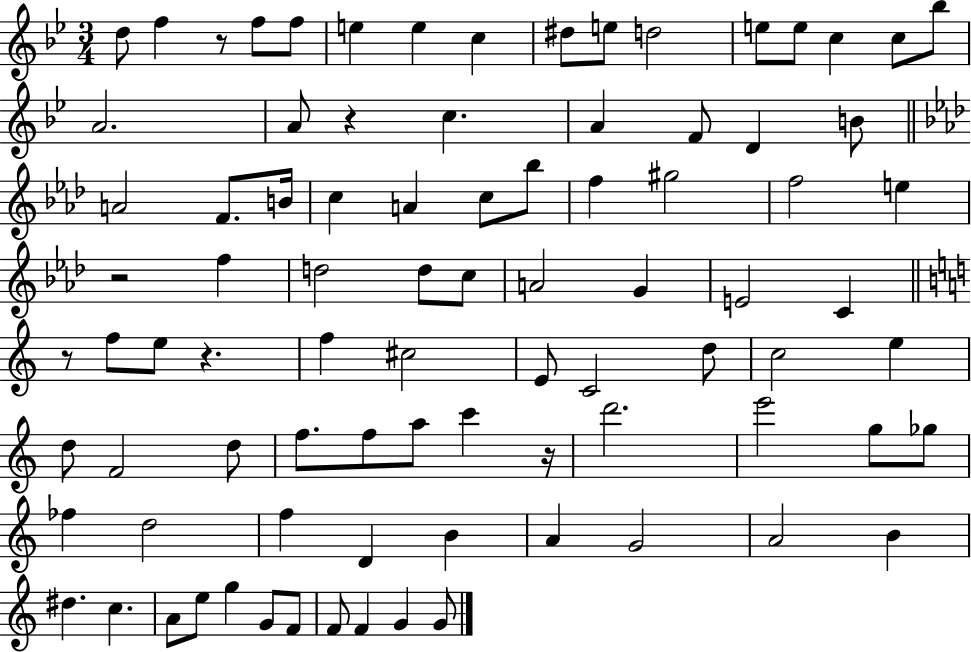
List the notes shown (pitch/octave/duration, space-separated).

D5/e F5/q R/e F5/e F5/e E5/q E5/q C5/q D#5/e E5/e D5/h E5/e E5/e C5/q C5/e Bb5/e A4/h. A4/e R/q C5/q. A4/q F4/e D4/q B4/e A4/h F4/e. B4/s C5/q A4/q C5/e Bb5/e F5/q G#5/h F5/h E5/q R/h F5/q D5/h D5/e C5/e A4/h G4/q E4/h C4/q R/e F5/e E5/e R/q. F5/q C#5/h E4/e C4/h D5/e C5/h E5/q D5/e F4/h D5/e F5/e. F5/e A5/e C6/q R/s D6/h. E6/h G5/e Gb5/e Fb5/q D5/h F5/q D4/q B4/q A4/q G4/h A4/h B4/q D#5/q. C5/q. A4/e E5/e G5/q G4/e F4/e F4/e F4/q G4/q G4/e